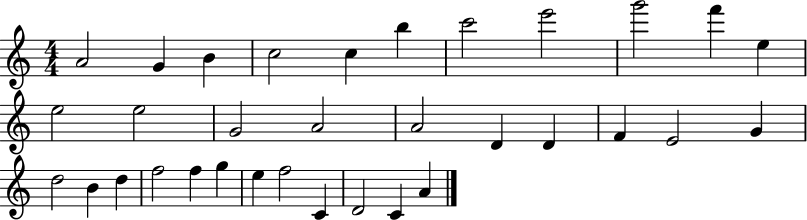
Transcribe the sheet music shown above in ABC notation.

X:1
T:
M:4/4
L:1/8
K:C
A4 G2 B2 | c4 c2 b2 | c'4 e'4 | g'4 f'2 e2 |
e4 e4 | G4 A4 | A4 D2 D2 | F2 E4 G2 |
d4 B2 d2 | f4 f2 g2 | e2 f4 C2 | D4 C2 A2 |]